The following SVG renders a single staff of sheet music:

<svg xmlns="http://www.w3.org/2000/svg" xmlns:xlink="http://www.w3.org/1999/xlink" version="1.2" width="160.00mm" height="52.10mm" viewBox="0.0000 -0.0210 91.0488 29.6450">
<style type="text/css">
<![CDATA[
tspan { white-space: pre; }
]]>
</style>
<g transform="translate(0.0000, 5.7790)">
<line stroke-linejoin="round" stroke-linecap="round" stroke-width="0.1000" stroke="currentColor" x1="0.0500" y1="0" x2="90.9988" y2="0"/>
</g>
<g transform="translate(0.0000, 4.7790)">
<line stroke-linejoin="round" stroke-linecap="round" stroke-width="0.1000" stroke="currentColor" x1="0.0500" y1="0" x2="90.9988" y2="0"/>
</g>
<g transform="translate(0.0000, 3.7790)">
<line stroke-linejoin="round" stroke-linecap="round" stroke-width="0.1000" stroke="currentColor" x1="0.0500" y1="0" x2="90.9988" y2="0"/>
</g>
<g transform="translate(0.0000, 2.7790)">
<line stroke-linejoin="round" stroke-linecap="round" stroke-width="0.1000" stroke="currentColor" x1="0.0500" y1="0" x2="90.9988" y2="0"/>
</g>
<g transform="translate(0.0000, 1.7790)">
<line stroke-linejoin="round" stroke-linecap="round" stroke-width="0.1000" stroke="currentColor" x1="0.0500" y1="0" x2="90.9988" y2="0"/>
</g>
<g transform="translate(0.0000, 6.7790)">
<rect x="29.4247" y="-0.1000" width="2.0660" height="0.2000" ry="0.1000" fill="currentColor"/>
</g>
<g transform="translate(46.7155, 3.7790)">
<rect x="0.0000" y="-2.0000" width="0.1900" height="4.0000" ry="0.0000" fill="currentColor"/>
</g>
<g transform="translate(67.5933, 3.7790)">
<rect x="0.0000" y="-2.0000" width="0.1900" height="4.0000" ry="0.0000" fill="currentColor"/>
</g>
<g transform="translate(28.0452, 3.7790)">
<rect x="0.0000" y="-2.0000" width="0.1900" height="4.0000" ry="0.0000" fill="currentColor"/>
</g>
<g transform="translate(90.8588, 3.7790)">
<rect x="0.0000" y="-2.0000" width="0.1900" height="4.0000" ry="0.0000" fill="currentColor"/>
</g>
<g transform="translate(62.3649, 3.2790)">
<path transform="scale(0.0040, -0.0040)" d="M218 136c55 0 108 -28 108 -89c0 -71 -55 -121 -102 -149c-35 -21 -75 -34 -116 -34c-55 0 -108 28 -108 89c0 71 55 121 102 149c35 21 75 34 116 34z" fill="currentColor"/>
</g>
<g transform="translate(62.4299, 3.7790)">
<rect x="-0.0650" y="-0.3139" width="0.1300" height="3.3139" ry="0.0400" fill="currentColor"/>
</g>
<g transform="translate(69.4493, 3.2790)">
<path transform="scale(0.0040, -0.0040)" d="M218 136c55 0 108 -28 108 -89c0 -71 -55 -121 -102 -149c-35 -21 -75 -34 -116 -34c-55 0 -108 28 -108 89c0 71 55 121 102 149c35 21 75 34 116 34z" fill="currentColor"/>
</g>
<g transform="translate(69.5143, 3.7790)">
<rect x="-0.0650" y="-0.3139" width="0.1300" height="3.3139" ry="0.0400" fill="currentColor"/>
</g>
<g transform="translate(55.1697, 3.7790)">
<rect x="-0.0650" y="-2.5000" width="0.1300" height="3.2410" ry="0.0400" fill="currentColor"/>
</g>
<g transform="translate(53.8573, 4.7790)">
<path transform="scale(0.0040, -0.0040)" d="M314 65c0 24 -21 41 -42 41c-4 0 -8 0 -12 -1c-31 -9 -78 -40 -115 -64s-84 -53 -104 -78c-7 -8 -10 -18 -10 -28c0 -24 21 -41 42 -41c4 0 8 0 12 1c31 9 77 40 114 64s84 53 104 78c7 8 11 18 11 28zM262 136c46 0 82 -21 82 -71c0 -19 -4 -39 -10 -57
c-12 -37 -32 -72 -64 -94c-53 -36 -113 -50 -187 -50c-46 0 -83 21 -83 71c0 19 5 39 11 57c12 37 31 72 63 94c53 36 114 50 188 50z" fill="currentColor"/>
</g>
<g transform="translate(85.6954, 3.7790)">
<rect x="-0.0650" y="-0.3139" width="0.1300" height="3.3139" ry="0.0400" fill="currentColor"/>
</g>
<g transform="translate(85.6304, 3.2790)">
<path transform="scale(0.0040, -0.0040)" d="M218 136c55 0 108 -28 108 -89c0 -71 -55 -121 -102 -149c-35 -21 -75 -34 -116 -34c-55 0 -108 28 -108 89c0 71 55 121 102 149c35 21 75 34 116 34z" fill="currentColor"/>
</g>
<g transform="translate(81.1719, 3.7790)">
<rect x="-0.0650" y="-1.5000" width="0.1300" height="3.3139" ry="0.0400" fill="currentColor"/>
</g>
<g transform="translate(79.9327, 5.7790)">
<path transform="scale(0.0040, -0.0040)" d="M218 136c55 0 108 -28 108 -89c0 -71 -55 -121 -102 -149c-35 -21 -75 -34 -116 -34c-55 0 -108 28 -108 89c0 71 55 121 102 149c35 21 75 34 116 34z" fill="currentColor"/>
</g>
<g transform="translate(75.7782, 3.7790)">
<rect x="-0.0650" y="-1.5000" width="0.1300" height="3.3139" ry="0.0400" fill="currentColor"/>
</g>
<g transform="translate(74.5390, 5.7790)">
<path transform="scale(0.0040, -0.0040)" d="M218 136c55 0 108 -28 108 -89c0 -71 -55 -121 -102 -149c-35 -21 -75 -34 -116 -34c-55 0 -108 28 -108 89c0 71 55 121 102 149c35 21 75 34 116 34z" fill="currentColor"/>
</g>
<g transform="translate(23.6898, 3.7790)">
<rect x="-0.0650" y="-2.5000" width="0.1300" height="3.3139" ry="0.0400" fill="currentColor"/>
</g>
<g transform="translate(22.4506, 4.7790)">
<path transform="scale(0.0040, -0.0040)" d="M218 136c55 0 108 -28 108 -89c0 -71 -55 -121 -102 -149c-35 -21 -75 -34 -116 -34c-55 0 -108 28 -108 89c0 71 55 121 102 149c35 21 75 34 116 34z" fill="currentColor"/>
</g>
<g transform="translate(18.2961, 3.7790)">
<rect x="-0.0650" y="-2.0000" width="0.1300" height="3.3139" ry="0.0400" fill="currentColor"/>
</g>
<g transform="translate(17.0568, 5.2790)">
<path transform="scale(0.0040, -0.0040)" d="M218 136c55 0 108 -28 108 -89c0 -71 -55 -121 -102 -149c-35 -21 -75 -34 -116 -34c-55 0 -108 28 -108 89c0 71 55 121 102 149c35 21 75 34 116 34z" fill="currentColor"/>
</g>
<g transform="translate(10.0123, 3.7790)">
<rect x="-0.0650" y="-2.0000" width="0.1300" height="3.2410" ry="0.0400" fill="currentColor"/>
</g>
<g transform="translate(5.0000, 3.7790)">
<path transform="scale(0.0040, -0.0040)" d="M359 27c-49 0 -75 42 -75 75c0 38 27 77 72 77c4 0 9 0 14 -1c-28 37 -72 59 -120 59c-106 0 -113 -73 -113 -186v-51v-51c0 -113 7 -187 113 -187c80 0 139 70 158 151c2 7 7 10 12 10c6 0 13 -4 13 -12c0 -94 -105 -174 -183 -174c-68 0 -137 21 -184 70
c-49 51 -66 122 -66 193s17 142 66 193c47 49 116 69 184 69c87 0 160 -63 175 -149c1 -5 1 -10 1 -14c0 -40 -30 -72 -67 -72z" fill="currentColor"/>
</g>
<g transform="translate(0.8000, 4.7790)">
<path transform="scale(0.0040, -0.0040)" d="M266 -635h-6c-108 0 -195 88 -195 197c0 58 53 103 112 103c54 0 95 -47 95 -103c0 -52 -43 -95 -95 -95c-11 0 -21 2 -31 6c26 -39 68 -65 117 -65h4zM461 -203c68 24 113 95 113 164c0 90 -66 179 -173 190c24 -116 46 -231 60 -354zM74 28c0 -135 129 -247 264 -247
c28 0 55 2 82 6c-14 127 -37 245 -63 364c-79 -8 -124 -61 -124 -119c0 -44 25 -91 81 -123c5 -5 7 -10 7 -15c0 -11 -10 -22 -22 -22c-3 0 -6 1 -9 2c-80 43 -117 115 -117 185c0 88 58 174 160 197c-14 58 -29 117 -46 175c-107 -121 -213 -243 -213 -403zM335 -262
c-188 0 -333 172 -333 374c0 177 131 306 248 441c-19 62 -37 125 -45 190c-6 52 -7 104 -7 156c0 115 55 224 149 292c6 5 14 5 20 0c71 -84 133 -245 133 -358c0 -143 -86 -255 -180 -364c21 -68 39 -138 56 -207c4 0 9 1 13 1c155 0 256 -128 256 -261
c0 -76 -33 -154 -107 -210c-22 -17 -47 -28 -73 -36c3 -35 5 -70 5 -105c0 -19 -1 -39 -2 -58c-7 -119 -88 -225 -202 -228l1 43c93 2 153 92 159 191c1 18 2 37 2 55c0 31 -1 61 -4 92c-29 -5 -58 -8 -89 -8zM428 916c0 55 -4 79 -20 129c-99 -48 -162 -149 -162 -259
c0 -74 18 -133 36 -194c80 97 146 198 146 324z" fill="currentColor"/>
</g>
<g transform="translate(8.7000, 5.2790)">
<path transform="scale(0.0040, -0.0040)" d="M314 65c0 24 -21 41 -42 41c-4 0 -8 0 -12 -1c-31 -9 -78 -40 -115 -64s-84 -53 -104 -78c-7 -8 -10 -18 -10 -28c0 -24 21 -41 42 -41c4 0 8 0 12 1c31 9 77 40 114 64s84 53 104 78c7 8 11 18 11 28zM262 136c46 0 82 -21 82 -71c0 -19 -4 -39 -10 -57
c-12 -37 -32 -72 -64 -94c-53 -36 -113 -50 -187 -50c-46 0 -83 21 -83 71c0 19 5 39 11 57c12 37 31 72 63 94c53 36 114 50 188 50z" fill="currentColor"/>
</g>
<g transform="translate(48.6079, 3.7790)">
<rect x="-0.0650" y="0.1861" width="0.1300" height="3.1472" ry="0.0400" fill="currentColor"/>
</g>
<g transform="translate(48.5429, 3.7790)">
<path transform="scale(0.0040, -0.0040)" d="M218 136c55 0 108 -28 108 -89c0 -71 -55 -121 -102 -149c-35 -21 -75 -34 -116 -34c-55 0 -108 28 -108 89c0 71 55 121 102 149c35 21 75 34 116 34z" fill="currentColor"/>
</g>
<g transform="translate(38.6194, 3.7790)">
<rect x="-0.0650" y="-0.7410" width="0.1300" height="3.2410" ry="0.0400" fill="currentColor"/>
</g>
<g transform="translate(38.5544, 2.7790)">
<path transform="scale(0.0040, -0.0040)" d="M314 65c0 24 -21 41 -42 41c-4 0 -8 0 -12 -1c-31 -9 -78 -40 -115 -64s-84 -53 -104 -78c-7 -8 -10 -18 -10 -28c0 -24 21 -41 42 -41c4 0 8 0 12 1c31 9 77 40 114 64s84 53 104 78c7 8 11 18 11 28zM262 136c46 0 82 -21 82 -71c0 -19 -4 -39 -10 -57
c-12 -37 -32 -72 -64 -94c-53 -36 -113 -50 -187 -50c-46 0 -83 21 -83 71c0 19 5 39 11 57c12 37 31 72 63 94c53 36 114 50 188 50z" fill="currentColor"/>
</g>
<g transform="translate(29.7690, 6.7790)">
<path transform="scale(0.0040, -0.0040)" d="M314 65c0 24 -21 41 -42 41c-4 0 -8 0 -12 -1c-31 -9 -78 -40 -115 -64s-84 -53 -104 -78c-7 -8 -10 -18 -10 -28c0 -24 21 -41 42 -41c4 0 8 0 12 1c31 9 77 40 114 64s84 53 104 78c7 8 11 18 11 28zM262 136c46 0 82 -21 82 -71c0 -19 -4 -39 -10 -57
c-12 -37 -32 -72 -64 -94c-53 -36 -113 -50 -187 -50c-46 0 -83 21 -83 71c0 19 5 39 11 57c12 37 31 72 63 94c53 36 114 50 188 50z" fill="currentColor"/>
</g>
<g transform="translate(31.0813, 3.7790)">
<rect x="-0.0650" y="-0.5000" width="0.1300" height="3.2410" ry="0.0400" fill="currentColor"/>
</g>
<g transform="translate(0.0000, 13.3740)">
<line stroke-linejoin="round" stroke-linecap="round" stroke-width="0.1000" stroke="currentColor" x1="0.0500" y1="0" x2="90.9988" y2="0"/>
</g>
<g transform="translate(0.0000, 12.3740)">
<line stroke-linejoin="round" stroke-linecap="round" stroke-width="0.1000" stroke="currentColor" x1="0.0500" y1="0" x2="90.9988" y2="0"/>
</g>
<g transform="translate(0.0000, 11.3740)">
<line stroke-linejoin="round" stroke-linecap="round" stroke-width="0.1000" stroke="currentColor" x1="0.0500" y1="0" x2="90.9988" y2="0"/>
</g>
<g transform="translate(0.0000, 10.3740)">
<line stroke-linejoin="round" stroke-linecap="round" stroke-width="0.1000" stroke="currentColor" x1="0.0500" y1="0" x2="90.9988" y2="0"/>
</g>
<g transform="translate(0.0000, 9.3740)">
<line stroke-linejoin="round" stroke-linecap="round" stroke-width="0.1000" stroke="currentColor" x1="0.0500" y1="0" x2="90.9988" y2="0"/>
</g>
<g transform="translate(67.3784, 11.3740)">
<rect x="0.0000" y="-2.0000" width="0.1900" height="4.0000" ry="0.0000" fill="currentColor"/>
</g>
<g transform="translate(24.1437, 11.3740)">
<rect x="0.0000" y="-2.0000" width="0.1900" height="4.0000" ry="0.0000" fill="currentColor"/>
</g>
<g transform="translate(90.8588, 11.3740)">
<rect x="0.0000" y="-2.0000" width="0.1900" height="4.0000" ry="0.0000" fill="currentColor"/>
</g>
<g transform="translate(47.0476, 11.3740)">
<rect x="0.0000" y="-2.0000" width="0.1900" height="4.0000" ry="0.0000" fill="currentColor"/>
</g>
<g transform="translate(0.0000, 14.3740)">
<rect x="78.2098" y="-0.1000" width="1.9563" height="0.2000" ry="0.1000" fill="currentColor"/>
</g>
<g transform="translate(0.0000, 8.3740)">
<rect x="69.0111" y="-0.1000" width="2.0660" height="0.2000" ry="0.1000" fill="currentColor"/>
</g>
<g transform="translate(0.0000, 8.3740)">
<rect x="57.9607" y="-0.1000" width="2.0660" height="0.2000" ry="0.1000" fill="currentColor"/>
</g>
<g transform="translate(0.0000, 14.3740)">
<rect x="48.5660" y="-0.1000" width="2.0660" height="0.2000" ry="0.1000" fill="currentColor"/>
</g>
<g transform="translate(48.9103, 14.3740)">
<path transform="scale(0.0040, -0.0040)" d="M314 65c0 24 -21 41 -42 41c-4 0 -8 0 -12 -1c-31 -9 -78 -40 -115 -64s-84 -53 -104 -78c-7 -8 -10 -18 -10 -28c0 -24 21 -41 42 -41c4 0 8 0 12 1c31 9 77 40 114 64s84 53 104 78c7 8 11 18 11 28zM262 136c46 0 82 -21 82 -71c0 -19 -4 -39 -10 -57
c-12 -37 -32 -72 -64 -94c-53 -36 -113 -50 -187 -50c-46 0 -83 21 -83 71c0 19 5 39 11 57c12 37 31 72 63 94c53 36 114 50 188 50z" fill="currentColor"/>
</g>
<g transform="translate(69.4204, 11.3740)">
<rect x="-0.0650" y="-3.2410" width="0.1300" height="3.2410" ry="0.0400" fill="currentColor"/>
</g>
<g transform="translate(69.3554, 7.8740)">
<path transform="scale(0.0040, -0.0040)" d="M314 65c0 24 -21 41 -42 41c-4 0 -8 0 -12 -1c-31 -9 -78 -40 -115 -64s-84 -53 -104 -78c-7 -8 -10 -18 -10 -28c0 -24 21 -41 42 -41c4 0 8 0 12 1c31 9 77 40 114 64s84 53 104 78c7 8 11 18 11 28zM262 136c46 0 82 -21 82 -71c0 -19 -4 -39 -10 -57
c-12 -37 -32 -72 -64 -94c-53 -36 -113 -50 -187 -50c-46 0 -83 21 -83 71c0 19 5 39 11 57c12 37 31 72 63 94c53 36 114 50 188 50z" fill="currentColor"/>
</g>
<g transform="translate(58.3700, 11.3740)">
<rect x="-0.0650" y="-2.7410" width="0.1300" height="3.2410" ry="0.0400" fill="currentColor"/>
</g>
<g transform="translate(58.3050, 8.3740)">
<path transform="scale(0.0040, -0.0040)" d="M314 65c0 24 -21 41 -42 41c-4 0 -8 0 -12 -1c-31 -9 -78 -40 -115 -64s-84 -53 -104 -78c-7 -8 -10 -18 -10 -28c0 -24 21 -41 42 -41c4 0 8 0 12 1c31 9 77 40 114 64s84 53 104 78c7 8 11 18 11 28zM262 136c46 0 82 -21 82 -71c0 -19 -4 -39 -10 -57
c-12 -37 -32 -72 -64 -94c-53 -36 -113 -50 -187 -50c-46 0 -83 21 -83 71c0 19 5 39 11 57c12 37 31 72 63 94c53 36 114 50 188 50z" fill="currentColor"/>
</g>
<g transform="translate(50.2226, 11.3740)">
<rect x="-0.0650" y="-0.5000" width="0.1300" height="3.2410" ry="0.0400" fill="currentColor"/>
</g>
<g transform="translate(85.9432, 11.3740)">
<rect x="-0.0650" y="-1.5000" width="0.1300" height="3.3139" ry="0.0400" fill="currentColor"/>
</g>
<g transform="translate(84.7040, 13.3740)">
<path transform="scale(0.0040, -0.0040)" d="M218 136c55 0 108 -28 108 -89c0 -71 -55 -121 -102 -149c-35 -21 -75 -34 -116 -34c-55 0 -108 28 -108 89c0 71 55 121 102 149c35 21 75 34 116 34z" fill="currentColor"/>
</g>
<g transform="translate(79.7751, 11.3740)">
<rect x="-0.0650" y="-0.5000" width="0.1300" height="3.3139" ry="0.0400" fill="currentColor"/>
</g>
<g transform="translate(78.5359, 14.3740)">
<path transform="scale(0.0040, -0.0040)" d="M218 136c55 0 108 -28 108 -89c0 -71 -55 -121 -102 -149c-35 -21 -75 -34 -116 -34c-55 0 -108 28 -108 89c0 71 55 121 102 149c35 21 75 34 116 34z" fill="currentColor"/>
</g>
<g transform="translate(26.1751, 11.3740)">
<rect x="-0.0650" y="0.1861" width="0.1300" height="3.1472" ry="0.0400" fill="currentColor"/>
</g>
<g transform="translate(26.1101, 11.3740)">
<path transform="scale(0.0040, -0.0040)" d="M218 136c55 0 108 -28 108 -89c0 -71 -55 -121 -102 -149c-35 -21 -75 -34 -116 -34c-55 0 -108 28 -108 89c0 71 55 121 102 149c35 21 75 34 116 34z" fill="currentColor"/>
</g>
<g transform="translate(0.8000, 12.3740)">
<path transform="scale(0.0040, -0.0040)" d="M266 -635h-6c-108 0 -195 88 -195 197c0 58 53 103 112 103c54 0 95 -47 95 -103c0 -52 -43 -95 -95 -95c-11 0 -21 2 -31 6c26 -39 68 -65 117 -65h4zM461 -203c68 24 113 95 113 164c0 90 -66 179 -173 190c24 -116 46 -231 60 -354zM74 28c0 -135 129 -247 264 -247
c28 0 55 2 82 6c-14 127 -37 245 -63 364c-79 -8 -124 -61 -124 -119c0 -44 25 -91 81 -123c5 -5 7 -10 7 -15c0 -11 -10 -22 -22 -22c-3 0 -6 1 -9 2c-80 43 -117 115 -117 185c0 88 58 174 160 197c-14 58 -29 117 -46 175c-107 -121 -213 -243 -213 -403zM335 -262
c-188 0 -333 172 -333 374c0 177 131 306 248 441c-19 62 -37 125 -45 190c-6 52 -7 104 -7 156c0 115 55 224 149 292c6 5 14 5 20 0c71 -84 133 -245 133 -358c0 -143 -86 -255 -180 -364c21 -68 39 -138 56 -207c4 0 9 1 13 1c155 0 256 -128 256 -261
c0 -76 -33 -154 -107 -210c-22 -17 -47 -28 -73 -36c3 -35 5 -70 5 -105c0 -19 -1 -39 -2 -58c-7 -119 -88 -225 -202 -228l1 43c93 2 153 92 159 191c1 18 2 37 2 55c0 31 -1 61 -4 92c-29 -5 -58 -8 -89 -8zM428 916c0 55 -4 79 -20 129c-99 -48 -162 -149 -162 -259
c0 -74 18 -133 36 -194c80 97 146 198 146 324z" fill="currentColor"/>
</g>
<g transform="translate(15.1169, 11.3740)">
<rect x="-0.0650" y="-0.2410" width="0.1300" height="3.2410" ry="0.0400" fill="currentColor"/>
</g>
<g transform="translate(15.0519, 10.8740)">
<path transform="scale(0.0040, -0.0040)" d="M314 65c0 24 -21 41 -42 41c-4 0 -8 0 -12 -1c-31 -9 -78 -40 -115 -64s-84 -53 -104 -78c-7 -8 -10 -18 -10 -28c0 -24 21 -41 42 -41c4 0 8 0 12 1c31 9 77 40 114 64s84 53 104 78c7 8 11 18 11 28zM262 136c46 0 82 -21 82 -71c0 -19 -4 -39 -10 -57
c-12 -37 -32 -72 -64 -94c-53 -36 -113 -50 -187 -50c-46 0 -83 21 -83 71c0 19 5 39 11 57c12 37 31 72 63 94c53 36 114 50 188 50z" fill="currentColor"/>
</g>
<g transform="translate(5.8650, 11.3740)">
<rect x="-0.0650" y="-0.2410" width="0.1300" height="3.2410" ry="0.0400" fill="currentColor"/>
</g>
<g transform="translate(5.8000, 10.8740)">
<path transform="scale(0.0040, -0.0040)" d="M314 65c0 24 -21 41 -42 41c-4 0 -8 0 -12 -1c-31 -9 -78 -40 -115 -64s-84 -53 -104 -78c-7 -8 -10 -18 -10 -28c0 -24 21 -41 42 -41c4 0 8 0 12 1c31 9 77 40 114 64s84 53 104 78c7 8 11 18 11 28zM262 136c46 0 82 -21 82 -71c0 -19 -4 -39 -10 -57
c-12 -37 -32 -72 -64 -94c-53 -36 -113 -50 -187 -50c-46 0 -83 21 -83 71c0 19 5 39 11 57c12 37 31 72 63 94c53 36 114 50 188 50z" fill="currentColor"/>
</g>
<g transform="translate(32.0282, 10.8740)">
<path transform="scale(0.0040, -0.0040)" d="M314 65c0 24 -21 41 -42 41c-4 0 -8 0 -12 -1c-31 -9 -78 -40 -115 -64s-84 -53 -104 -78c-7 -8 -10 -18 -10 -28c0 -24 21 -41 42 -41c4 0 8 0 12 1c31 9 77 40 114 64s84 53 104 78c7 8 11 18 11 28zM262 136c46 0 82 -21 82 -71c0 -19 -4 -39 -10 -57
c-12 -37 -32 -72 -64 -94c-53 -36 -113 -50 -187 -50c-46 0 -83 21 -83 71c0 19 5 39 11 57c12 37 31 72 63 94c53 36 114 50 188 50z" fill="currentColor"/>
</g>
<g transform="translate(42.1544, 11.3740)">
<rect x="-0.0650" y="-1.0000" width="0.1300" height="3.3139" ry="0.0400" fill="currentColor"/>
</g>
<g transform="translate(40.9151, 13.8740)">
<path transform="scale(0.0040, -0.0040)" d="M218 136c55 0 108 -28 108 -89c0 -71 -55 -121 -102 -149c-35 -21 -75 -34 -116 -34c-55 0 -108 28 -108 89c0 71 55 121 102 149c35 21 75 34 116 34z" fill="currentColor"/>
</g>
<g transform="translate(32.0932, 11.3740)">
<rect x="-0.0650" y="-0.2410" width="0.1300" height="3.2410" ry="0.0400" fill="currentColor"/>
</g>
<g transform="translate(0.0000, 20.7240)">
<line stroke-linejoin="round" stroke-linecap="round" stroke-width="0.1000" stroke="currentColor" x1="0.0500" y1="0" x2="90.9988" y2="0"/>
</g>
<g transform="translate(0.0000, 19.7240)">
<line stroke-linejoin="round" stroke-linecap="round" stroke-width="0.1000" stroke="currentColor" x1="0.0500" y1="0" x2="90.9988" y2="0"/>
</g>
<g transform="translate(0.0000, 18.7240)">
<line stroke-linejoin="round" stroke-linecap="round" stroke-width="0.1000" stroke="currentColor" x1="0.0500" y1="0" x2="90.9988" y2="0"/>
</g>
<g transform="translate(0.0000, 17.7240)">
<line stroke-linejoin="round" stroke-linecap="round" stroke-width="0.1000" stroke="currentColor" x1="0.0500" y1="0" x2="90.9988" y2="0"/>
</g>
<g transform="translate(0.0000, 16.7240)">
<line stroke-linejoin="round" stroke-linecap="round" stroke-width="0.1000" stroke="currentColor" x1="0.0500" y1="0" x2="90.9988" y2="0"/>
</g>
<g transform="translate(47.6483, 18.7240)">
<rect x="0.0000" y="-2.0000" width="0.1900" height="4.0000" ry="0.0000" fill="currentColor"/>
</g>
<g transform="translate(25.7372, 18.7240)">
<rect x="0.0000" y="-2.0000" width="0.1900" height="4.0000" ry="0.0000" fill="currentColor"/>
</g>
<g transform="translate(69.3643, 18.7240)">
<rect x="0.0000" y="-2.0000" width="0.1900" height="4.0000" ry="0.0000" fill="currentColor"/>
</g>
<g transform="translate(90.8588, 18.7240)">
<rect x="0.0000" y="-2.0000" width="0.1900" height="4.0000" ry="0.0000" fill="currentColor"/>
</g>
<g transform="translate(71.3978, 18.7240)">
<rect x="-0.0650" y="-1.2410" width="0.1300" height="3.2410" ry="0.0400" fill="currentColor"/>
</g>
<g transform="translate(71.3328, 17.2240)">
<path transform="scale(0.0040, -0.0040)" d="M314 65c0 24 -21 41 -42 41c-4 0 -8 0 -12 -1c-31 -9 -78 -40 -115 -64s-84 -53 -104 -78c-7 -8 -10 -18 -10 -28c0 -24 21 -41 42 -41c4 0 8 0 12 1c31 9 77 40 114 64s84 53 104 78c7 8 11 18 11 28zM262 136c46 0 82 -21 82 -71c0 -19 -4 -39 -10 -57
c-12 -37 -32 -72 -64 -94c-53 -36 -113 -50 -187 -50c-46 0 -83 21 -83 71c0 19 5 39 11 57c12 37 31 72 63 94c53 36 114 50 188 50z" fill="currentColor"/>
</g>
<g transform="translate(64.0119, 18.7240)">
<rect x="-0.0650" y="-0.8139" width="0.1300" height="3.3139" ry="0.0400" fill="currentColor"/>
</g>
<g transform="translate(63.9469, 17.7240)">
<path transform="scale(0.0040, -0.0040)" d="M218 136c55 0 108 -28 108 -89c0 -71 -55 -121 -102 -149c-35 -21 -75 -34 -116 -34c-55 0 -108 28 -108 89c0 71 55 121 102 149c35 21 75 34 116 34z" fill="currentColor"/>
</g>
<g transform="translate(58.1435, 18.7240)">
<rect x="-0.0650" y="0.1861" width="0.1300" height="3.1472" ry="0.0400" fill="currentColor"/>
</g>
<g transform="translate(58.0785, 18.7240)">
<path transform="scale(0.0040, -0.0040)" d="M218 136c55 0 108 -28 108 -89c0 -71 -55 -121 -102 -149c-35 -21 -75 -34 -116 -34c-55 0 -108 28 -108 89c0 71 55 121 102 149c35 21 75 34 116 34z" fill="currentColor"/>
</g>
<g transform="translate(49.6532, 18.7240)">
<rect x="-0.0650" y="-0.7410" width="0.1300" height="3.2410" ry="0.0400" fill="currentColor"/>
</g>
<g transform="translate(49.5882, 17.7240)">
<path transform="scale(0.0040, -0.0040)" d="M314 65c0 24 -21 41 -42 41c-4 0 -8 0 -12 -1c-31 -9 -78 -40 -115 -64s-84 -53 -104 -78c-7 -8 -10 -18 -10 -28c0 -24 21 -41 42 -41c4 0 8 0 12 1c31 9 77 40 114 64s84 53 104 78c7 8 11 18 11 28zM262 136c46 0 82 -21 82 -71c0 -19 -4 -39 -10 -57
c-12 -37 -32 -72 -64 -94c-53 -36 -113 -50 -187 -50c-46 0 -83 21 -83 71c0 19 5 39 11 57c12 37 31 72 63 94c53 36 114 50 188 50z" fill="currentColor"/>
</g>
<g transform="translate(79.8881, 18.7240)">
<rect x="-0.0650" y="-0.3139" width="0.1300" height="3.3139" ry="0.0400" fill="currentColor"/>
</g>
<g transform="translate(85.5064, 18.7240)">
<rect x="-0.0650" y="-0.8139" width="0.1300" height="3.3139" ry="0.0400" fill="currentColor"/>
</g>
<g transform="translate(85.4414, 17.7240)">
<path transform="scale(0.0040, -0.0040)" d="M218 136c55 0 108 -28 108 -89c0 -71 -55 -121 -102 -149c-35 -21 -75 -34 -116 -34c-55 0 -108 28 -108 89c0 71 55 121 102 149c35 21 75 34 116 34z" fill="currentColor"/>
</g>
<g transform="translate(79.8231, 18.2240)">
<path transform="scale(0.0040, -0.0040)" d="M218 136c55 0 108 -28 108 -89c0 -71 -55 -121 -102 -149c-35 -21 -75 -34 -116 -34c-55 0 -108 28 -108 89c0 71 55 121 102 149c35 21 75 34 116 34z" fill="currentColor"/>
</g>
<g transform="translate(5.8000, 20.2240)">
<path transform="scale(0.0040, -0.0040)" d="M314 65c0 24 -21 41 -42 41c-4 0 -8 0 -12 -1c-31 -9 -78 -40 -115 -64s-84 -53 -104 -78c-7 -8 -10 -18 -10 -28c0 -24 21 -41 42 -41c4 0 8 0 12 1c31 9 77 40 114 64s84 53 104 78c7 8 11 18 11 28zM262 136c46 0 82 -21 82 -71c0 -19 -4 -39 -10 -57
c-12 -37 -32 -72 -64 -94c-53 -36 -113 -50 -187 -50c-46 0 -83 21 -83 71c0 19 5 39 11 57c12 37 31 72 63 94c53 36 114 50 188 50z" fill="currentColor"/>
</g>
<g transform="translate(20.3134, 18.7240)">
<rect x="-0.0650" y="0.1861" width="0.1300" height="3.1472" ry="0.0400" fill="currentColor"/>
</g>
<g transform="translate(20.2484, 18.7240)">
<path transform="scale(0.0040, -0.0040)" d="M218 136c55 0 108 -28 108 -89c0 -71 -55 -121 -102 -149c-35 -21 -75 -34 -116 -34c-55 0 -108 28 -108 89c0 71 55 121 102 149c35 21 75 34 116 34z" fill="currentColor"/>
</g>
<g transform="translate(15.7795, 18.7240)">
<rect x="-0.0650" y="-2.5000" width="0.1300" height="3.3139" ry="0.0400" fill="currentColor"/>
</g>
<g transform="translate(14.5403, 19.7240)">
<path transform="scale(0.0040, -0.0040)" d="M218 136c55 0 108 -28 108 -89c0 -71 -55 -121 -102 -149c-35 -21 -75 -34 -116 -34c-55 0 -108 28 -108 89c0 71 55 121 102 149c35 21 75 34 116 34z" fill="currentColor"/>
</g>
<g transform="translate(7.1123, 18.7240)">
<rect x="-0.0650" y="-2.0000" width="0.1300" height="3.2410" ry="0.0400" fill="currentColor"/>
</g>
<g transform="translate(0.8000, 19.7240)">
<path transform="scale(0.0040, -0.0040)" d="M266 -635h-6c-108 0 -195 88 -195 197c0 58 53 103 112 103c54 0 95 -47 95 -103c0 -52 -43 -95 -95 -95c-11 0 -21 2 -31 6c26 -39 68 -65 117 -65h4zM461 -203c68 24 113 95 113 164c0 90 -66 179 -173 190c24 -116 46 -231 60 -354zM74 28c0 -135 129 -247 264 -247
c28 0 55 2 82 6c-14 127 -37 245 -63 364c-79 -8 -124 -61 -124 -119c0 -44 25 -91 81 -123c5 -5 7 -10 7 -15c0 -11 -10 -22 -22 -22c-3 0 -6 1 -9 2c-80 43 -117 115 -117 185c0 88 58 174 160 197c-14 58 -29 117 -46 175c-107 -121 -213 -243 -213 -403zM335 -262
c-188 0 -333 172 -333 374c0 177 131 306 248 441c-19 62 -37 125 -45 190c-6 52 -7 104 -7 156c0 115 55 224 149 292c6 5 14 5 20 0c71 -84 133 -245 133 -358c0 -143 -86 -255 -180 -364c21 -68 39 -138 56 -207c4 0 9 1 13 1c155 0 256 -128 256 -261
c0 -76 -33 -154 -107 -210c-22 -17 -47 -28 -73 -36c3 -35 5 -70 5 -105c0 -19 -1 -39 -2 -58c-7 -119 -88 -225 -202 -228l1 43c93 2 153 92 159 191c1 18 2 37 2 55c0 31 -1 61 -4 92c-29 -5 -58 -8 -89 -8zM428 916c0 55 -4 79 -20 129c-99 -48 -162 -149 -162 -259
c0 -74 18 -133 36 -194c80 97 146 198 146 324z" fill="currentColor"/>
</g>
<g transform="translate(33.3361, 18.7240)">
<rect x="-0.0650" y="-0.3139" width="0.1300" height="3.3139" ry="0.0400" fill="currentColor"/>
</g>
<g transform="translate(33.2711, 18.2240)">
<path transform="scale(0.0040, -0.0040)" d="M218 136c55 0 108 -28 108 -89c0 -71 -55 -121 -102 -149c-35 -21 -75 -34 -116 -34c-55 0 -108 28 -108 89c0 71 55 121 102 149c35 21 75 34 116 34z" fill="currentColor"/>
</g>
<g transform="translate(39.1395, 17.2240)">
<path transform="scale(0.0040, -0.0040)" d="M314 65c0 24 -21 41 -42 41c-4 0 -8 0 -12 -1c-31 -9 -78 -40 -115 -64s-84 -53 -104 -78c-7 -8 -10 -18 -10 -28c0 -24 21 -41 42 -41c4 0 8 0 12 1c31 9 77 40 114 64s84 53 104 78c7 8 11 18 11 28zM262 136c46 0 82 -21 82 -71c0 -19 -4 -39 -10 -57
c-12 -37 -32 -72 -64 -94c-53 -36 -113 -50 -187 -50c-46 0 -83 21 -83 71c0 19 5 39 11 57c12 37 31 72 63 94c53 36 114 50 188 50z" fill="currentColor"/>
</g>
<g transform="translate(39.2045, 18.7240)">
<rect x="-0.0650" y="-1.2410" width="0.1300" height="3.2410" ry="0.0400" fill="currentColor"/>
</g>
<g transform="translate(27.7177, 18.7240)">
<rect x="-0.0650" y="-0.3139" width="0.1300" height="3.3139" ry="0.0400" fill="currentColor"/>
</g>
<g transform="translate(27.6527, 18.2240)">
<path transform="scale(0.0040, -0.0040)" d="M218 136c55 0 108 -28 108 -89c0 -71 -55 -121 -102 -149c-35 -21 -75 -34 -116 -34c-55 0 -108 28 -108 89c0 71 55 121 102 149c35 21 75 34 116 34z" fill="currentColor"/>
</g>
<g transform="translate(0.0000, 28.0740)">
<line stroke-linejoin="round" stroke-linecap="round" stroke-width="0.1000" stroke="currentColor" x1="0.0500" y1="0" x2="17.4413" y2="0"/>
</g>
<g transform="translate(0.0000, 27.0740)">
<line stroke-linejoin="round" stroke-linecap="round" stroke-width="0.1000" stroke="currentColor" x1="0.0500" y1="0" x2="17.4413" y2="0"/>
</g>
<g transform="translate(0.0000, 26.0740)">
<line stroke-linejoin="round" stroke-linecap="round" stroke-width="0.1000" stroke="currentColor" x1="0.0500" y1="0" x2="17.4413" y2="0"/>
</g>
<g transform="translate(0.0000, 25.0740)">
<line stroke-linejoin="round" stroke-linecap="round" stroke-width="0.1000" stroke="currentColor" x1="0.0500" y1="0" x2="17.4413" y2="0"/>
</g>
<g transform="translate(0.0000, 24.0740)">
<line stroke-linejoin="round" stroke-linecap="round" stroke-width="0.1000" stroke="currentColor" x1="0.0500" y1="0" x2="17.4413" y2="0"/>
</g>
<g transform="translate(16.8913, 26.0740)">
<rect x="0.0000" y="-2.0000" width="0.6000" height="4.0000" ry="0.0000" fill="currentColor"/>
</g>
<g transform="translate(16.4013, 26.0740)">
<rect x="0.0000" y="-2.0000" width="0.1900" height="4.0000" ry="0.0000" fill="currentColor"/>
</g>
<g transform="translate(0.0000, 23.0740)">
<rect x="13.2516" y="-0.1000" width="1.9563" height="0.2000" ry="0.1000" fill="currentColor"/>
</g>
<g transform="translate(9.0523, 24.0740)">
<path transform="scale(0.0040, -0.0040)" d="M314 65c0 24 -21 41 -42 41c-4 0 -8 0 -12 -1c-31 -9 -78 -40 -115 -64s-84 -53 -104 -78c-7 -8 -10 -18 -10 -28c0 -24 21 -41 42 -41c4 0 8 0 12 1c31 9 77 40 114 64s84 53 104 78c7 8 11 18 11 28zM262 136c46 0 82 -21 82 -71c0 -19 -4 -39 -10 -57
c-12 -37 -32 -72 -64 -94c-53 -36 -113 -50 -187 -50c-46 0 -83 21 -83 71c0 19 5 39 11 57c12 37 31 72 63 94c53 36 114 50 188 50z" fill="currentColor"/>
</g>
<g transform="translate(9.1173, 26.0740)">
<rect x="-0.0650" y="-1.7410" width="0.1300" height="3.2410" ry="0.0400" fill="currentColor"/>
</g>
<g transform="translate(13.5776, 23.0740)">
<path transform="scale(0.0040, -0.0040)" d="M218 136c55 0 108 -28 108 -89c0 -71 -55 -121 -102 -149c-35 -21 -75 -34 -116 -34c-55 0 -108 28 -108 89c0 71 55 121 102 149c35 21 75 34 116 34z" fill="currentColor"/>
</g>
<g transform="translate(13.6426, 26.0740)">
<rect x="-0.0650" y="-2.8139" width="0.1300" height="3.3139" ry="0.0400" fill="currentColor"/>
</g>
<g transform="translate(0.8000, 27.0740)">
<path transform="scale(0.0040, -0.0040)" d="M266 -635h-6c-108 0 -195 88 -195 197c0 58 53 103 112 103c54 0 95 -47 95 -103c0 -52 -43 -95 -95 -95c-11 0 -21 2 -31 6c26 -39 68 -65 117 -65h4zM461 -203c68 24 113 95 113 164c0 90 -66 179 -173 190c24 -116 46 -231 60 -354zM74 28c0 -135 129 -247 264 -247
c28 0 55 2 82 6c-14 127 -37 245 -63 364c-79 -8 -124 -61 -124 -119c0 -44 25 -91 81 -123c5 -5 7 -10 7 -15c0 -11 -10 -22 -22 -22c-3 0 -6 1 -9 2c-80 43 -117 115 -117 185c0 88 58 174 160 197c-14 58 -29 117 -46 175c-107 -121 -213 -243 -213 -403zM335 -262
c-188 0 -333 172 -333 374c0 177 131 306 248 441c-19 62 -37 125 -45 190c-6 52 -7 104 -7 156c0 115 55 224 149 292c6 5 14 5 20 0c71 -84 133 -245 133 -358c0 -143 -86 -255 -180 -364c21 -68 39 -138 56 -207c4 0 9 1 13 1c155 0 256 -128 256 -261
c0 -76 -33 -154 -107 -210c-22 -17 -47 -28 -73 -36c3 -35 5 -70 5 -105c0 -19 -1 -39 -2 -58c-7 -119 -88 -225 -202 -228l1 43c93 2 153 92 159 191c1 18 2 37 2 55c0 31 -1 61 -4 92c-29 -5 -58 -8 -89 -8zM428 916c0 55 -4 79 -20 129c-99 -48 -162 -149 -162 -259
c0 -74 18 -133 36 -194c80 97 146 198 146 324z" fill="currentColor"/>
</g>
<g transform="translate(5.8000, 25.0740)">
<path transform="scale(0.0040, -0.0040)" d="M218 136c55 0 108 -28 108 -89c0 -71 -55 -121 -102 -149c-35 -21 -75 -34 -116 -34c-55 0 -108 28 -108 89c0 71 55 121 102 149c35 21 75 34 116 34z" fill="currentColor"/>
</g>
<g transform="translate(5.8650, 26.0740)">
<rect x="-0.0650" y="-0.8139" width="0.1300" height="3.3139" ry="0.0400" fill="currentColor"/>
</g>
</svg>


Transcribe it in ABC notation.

X:1
T:
M:C
L:1/8
K:C
F4 F2 G2 | C4 d4 | B2 G4 c2 | c2 E2 E2 c2 |
c4 c4 | B2 c4 D2 | C4 a4 | b4 C2 E2 |
F4 G2 B2 | c2 c2 e4 | d4 B2 d2 | e4 c2 d2 |
d2 f4 a2 |]